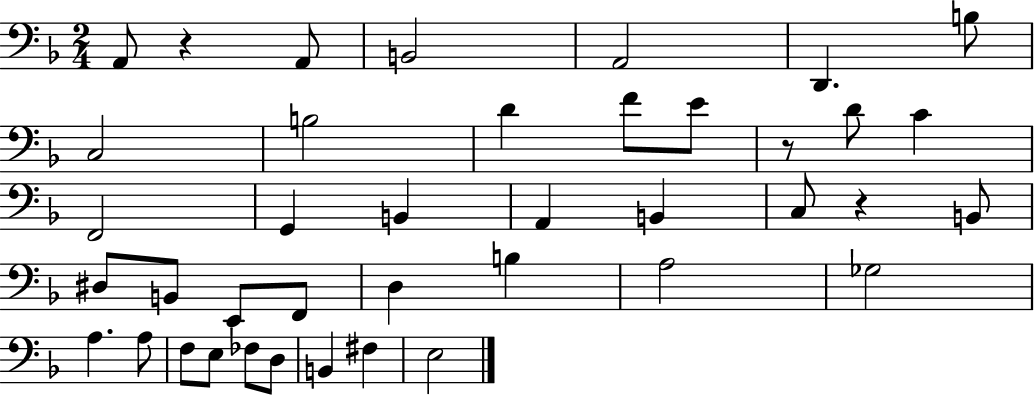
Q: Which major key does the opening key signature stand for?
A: F major